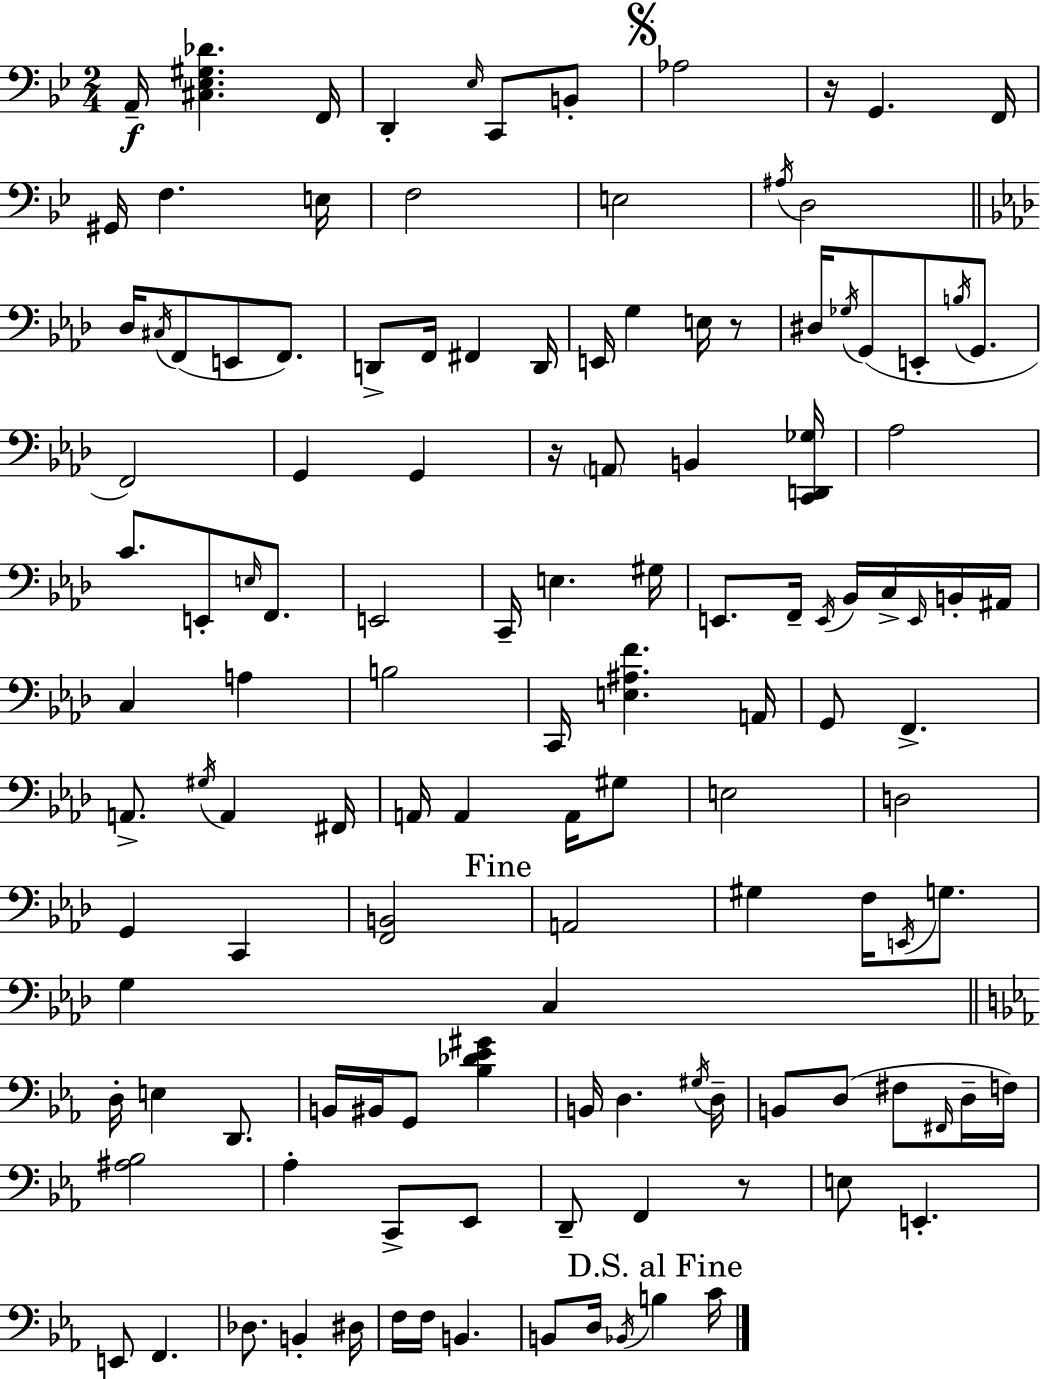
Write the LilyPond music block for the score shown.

{
  \clef bass
  \numericTimeSignature
  \time 2/4
  \key g \minor
  a,16--\f <cis ees gis des'>4. f,16 | d,4-. \grace { ees16 } c,8 b,8-. | \mark \markup { \musicglyph "scripts.segno" } aes2 | r16 g,4. f,16 | \break gis,16 f4. e16 | f2 | e2 | \acciaccatura { ais16 } d2 | \break \bar "||" \break \key aes \major des16 \acciaccatura { cis16 } f,8( e,8 f,8.) | d,8-> f,16 fis,4 d,16 | e,16 g4 e16 r8 | dis16 \acciaccatura { ges16 } g,8( e,8-. \acciaccatura { b16 } g,8. | \break f,2) | g,4 g,4 | r16 \parenthesize a,8 b,4 <c, d, ges>16 | aes2 | \break c'8. e,8-. \grace { e16 } f,8. | e,2 | c,16-- e4. gis16 | e,8. f,16-- \acciaccatura { e,16 } bes,16 c16-> \grace { e,16 } b,16-. ais,16 | \break c4 a4 | b2 | c,16 <e ais f'>4. a,16 | g,8 f,4.-> | \break a,8.-> \acciaccatura { gis16 } a,4 fis,16 | a,16 a,4 a,16 gis8 | e2 | d2 | \break g,4 c,4 | <f, b,>2 | \once \override Score.RehearsalMark.break-visibility = #begin-of-line-invisible \once \override Score.RehearsalMark.self-alignment-X = #RIGHT \mark "Fine" a,2 | gis4 f16 \acciaccatura { e,16 } g8. | \break g4 c4 | \bar "||" \break \key ees \major d16-. e4 d,8. | b,16 bis,16 g,8 <bes des' ees' gis'>4 | b,16 d4. \acciaccatura { gis16 } d16-- | b,8 d8( fis8 \grace { fis,16 } d16-- f16) | \break <ais bes>2 | aes4-. c,8-> ees,8 | d,8-- f,4 r8 | e8 e,4.-. | \break e,8 f,4. | des8. b,4-. dis16 | f16 f16 b,4. | b,8 d16 \acciaccatura { bes,16 } b4 c'16 | \break \once \override Score.RehearsalMark.break-visibility = #begin-of-line-invisible \once \override Score.RehearsalMark.self-alignment-X = #RIGHT \mark "D.S. al Fine" \bar "|."
}